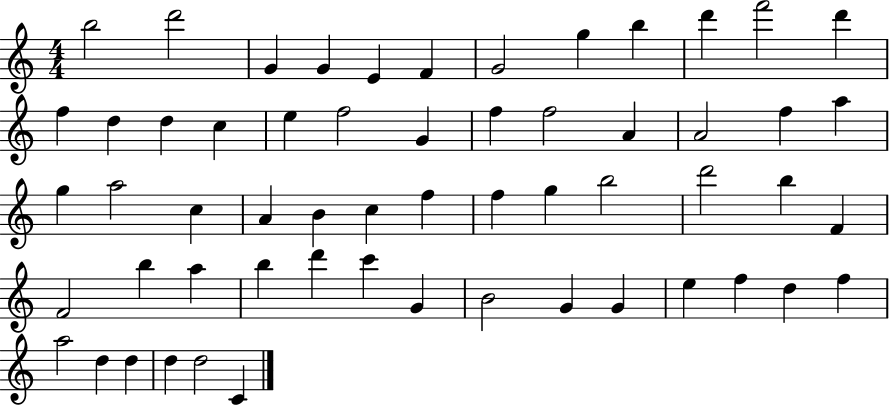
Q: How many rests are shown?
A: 0